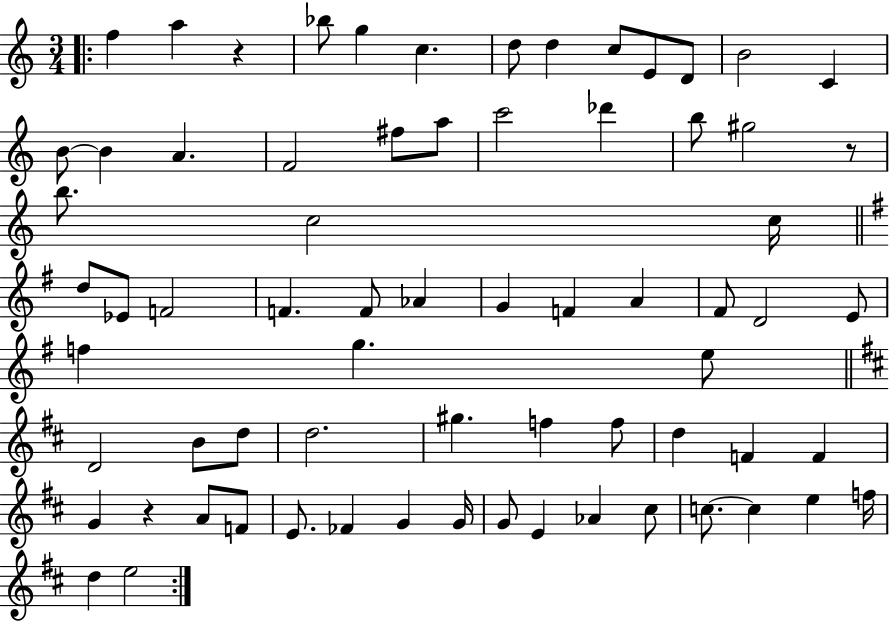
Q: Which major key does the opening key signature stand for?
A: C major